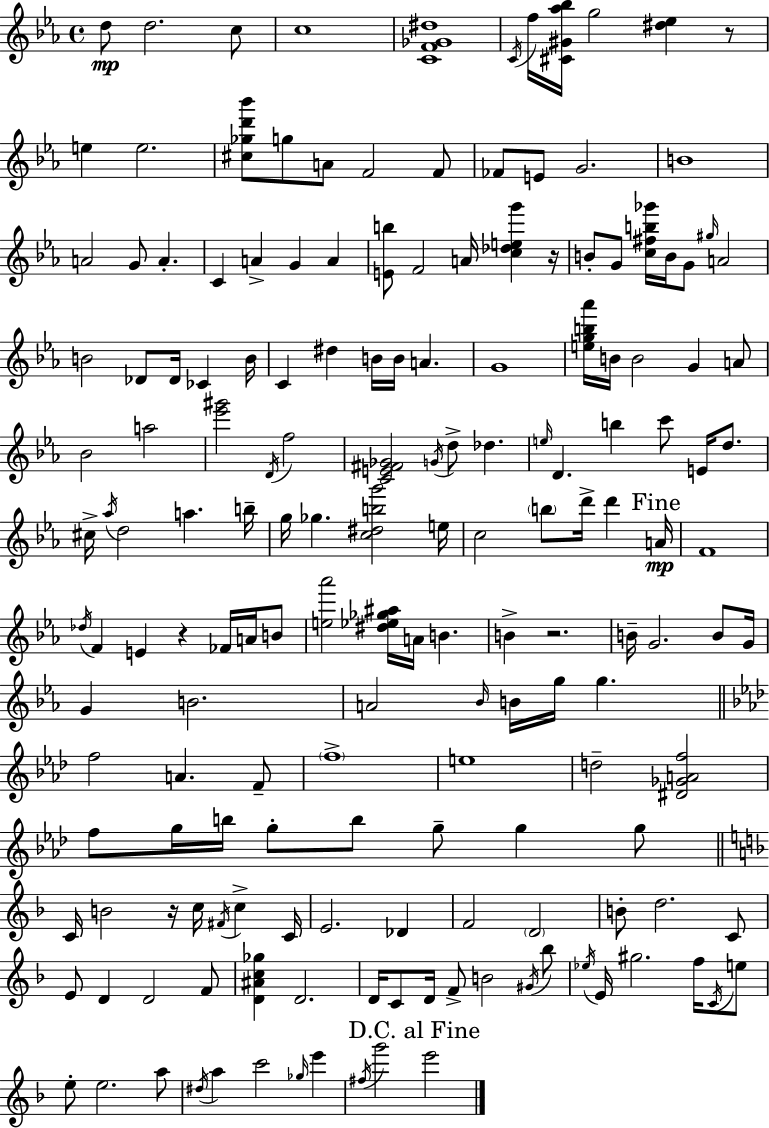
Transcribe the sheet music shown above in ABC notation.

X:1
T:
M:C
L:1/8
K:Eb
!mp!d d6 c | c8 | [CF_G^d]8 | {/C/2} f/2 [^C^Gab]/2 =g4 [^de]2 z |
=e2 =e6 | [^c_gd'b'] =g =A F4 F | _F =E G6 | =B8 |
=A4 G .=A3 | C2 !accent!=A2 G2 =A2 | [=E=b] F4 =A/2 [c_d=eg']2 z/2 | .=B G [c^f=b_g']/2 =B/2 =G {^g/2} =A4 |
=B4 _D _D/2 _C2 =B/2 | C2 ^d2 =B/2 =B/2 =A3 | G8 | [=eg=ba']/2 =B/2 =B4 G2 =A |
B4 =a4 | [e'^g']4 {/D/2} f4 | [C=E^F_G]4 {/=G/2} !accent!d _d3 | {=e/2} D3 =b2 c' =E/2 d3/2 |
!accent!^c/2 {/a/2} d4 =a3 !tenuto!=b/2 | g/2 _g3 [c^d=b=g']4 =e/2 | c4 =b !accent!d'/2 d'2 !mp!=A/2 "^Fine"| F8 |
{/_d/2} F2 =E2 z2 _F/2 =A/2 =B | [=ea']4 [^d_e_g^a]/2 =A/2 =B3 | !accent!=B2 z6 | !tenuto!=B/2 G6 =B G/2 |
G2 =B6 | =A4 {B/2} =B/2 g/2 g3 ||
K:Fm
f4 =A3 !tenuto!F | !accent!f8 | =e8 | !tenuto!=d4 [^D_G=Af]4 |
f g/2 =b/2 .g =b !tenuto!g g2 g ||
K:F
C/2 =B4 z/2 c/2 {/^F/2} !accent!c2 C/2 | E6 _D2 | F4 D4 | .=B d6 C |
E D2 D4 F | [D^Ac_g]2 D6 | D/2 C D/2 !accent!F =B4 {/^G/2} _b | {/_e/2} =E/2 ^g6 f/2 {/C/2} =e |
.e e6 a | {/^d/2} a2 c'4 {_g/2} e'2 | {/^f/2} g'4 e'4 "^D.C. al Fine"|]